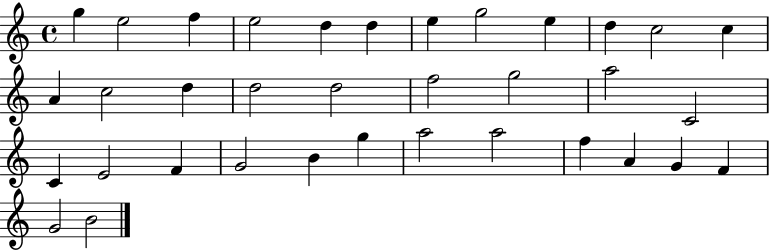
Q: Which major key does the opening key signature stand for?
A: C major